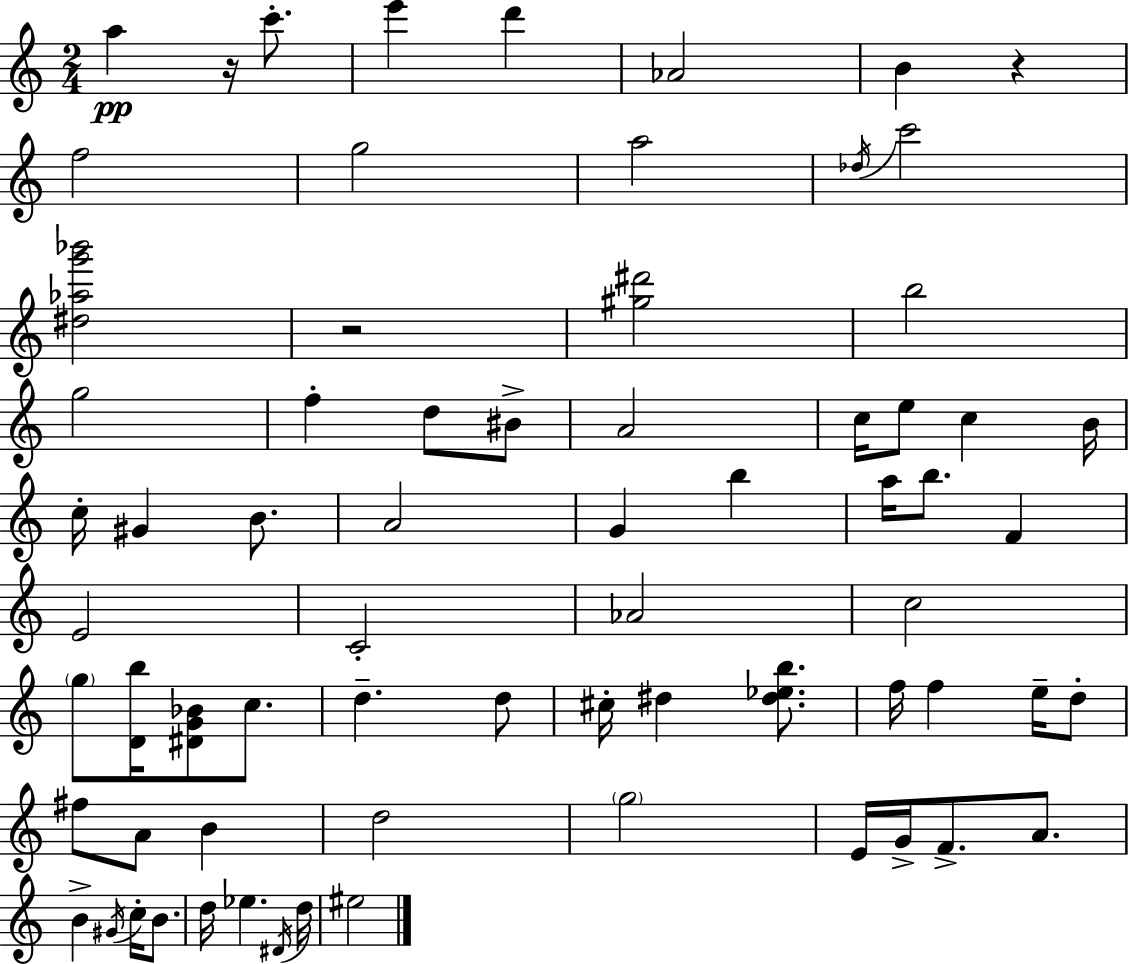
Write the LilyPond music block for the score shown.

{
  \clef treble
  \numericTimeSignature
  \time 2/4
  \key c \major
  a''4\pp r16 c'''8.-. | e'''4 d'''4 | aes'2 | b'4 r4 | \break f''2 | g''2 | a''2 | \acciaccatura { des''16 } c'''2 | \break <dis'' aes'' g''' bes'''>2 | r2 | <gis'' dis'''>2 | b''2 | \break g''2 | f''4-. d''8 bis'8-> | a'2 | c''16 e''8 c''4 b'16 | \break c''16-. gis'4 b'8. | a'2 | g'4 b''4 | a''16 b''8. f'4 | \break e'2 | c'2-. | aes'2 | c''2 | \break \parenthesize g''8 <d' b''>16 <dis' g' bes'>8 c''8. | d''4.-- d''8 | cis''16-. dis''4 <dis'' ees'' b''>8. | f''16 f''4 e''16-- d''8-. | \break fis''8 a'8 b'4 | d''2 | \parenthesize g''2 | e'16 g'16-> f'8.-> a'8. | \break b'4-> \acciaccatura { gis'16 } c''16-. b'8. | d''16 ees''4. \acciaccatura { dis'16 } d''16 | eis''2 | \bar "|."
}